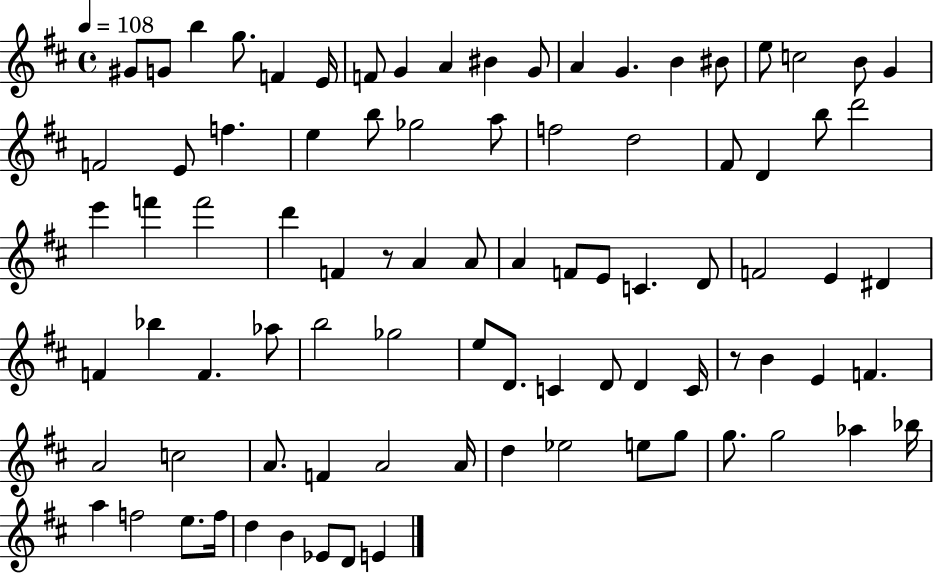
{
  \clef treble
  \time 4/4
  \defaultTimeSignature
  \key d \major
  \tempo 4 = 108
  gis'8 g'8 b''4 g''8. f'4 e'16 | f'8 g'4 a'4 bis'4 g'8 | a'4 g'4. b'4 bis'8 | e''8 c''2 b'8 g'4 | \break f'2 e'8 f''4. | e''4 b''8 ges''2 a''8 | f''2 d''2 | fis'8 d'4 b''8 d'''2 | \break e'''4 f'''4 f'''2 | d'''4 f'4 r8 a'4 a'8 | a'4 f'8 e'8 c'4. d'8 | f'2 e'4 dis'4 | \break f'4 bes''4 f'4. aes''8 | b''2 ges''2 | e''8 d'8. c'4 d'8 d'4 c'16 | r8 b'4 e'4 f'4. | \break a'2 c''2 | a'8. f'4 a'2 a'16 | d''4 ees''2 e''8 g''8 | g''8. g''2 aes''4 bes''16 | \break a''4 f''2 e''8. f''16 | d''4 b'4 ees'8 d'8 e'4 | \bar "|."
}